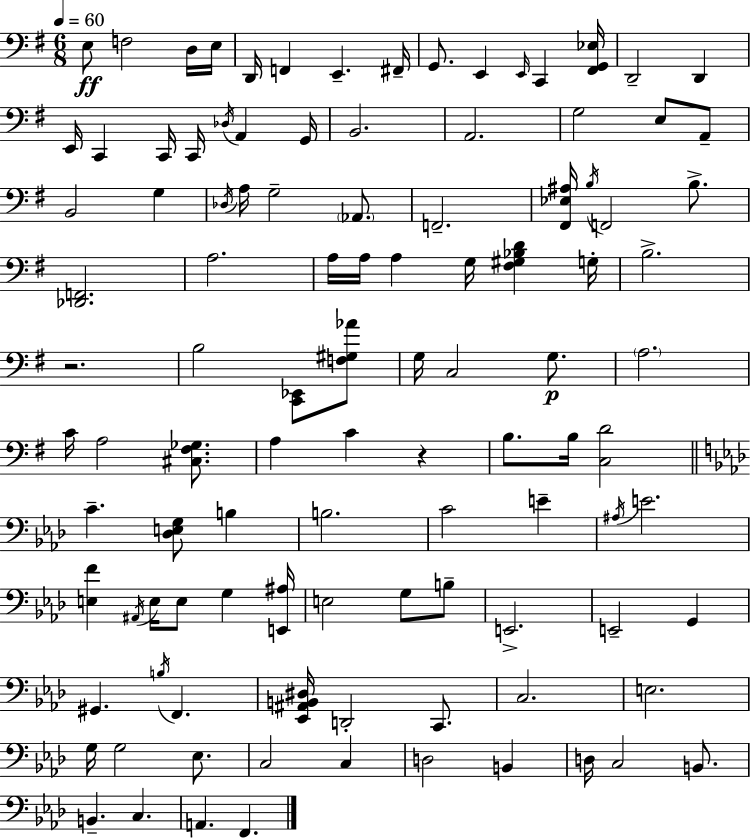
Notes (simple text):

E3/e F3/h D3/s E3/s D2/s F2/q E2/q. F#2/s G2/e. E2/q {E2/s} C2/q [F#2,G2,Eb3]/s D2/h D2/q E2/s C2/q C2/s C2/s {Db3/s} A2/q G2/s B2/h. A2/h. G3/h E3/e A2/e B2/h G3/q {Db3/s} A3/s G3/h Ab2/e. F2/h. [F#2,Eb3,A#3]/s {B3/s} F2/h B3/e. [Db2,F2]/h. A3/h. A3/s A3/s A3/q G3/s [F#3,G#3,Bb3,D4]/q G3/s B3/h. R/h. B3/h [C2,Eb2]/e [F3,G#3,Ab4]/e G3/s C3/h G3/e. A3/h. C4/s A3/h [C#3,F#3,Gb3]/e. A3/q C4/q R/q B3/e. B3/s [C3,D4]/h C4/q. [Db3,E3,G3]/e B3/q B3/h. C4/h E4/q {A#3/s} E4/h. [E3,F4]/q {A#2/s} E3/s E3/e G3/q [E2,A#3]/s E3/h G3/e B3/e E2/h. E2/h G2/q G#2/q. {B3/s} F2/q. [Eb2,A#2,B2,D#3]/s D2/h C2/e. C3/h. E3/h. G3/s G3/h Eb3/e. C3/h C3/q D3/h B2/q D3/s C3/h B2/e. B2/q. C3/q. A2/q. F2/q.